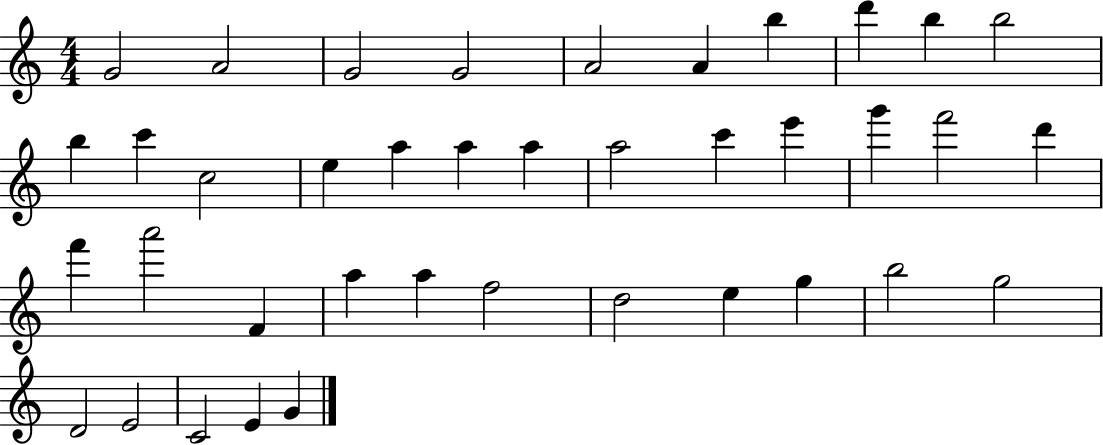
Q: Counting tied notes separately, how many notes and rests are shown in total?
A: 39